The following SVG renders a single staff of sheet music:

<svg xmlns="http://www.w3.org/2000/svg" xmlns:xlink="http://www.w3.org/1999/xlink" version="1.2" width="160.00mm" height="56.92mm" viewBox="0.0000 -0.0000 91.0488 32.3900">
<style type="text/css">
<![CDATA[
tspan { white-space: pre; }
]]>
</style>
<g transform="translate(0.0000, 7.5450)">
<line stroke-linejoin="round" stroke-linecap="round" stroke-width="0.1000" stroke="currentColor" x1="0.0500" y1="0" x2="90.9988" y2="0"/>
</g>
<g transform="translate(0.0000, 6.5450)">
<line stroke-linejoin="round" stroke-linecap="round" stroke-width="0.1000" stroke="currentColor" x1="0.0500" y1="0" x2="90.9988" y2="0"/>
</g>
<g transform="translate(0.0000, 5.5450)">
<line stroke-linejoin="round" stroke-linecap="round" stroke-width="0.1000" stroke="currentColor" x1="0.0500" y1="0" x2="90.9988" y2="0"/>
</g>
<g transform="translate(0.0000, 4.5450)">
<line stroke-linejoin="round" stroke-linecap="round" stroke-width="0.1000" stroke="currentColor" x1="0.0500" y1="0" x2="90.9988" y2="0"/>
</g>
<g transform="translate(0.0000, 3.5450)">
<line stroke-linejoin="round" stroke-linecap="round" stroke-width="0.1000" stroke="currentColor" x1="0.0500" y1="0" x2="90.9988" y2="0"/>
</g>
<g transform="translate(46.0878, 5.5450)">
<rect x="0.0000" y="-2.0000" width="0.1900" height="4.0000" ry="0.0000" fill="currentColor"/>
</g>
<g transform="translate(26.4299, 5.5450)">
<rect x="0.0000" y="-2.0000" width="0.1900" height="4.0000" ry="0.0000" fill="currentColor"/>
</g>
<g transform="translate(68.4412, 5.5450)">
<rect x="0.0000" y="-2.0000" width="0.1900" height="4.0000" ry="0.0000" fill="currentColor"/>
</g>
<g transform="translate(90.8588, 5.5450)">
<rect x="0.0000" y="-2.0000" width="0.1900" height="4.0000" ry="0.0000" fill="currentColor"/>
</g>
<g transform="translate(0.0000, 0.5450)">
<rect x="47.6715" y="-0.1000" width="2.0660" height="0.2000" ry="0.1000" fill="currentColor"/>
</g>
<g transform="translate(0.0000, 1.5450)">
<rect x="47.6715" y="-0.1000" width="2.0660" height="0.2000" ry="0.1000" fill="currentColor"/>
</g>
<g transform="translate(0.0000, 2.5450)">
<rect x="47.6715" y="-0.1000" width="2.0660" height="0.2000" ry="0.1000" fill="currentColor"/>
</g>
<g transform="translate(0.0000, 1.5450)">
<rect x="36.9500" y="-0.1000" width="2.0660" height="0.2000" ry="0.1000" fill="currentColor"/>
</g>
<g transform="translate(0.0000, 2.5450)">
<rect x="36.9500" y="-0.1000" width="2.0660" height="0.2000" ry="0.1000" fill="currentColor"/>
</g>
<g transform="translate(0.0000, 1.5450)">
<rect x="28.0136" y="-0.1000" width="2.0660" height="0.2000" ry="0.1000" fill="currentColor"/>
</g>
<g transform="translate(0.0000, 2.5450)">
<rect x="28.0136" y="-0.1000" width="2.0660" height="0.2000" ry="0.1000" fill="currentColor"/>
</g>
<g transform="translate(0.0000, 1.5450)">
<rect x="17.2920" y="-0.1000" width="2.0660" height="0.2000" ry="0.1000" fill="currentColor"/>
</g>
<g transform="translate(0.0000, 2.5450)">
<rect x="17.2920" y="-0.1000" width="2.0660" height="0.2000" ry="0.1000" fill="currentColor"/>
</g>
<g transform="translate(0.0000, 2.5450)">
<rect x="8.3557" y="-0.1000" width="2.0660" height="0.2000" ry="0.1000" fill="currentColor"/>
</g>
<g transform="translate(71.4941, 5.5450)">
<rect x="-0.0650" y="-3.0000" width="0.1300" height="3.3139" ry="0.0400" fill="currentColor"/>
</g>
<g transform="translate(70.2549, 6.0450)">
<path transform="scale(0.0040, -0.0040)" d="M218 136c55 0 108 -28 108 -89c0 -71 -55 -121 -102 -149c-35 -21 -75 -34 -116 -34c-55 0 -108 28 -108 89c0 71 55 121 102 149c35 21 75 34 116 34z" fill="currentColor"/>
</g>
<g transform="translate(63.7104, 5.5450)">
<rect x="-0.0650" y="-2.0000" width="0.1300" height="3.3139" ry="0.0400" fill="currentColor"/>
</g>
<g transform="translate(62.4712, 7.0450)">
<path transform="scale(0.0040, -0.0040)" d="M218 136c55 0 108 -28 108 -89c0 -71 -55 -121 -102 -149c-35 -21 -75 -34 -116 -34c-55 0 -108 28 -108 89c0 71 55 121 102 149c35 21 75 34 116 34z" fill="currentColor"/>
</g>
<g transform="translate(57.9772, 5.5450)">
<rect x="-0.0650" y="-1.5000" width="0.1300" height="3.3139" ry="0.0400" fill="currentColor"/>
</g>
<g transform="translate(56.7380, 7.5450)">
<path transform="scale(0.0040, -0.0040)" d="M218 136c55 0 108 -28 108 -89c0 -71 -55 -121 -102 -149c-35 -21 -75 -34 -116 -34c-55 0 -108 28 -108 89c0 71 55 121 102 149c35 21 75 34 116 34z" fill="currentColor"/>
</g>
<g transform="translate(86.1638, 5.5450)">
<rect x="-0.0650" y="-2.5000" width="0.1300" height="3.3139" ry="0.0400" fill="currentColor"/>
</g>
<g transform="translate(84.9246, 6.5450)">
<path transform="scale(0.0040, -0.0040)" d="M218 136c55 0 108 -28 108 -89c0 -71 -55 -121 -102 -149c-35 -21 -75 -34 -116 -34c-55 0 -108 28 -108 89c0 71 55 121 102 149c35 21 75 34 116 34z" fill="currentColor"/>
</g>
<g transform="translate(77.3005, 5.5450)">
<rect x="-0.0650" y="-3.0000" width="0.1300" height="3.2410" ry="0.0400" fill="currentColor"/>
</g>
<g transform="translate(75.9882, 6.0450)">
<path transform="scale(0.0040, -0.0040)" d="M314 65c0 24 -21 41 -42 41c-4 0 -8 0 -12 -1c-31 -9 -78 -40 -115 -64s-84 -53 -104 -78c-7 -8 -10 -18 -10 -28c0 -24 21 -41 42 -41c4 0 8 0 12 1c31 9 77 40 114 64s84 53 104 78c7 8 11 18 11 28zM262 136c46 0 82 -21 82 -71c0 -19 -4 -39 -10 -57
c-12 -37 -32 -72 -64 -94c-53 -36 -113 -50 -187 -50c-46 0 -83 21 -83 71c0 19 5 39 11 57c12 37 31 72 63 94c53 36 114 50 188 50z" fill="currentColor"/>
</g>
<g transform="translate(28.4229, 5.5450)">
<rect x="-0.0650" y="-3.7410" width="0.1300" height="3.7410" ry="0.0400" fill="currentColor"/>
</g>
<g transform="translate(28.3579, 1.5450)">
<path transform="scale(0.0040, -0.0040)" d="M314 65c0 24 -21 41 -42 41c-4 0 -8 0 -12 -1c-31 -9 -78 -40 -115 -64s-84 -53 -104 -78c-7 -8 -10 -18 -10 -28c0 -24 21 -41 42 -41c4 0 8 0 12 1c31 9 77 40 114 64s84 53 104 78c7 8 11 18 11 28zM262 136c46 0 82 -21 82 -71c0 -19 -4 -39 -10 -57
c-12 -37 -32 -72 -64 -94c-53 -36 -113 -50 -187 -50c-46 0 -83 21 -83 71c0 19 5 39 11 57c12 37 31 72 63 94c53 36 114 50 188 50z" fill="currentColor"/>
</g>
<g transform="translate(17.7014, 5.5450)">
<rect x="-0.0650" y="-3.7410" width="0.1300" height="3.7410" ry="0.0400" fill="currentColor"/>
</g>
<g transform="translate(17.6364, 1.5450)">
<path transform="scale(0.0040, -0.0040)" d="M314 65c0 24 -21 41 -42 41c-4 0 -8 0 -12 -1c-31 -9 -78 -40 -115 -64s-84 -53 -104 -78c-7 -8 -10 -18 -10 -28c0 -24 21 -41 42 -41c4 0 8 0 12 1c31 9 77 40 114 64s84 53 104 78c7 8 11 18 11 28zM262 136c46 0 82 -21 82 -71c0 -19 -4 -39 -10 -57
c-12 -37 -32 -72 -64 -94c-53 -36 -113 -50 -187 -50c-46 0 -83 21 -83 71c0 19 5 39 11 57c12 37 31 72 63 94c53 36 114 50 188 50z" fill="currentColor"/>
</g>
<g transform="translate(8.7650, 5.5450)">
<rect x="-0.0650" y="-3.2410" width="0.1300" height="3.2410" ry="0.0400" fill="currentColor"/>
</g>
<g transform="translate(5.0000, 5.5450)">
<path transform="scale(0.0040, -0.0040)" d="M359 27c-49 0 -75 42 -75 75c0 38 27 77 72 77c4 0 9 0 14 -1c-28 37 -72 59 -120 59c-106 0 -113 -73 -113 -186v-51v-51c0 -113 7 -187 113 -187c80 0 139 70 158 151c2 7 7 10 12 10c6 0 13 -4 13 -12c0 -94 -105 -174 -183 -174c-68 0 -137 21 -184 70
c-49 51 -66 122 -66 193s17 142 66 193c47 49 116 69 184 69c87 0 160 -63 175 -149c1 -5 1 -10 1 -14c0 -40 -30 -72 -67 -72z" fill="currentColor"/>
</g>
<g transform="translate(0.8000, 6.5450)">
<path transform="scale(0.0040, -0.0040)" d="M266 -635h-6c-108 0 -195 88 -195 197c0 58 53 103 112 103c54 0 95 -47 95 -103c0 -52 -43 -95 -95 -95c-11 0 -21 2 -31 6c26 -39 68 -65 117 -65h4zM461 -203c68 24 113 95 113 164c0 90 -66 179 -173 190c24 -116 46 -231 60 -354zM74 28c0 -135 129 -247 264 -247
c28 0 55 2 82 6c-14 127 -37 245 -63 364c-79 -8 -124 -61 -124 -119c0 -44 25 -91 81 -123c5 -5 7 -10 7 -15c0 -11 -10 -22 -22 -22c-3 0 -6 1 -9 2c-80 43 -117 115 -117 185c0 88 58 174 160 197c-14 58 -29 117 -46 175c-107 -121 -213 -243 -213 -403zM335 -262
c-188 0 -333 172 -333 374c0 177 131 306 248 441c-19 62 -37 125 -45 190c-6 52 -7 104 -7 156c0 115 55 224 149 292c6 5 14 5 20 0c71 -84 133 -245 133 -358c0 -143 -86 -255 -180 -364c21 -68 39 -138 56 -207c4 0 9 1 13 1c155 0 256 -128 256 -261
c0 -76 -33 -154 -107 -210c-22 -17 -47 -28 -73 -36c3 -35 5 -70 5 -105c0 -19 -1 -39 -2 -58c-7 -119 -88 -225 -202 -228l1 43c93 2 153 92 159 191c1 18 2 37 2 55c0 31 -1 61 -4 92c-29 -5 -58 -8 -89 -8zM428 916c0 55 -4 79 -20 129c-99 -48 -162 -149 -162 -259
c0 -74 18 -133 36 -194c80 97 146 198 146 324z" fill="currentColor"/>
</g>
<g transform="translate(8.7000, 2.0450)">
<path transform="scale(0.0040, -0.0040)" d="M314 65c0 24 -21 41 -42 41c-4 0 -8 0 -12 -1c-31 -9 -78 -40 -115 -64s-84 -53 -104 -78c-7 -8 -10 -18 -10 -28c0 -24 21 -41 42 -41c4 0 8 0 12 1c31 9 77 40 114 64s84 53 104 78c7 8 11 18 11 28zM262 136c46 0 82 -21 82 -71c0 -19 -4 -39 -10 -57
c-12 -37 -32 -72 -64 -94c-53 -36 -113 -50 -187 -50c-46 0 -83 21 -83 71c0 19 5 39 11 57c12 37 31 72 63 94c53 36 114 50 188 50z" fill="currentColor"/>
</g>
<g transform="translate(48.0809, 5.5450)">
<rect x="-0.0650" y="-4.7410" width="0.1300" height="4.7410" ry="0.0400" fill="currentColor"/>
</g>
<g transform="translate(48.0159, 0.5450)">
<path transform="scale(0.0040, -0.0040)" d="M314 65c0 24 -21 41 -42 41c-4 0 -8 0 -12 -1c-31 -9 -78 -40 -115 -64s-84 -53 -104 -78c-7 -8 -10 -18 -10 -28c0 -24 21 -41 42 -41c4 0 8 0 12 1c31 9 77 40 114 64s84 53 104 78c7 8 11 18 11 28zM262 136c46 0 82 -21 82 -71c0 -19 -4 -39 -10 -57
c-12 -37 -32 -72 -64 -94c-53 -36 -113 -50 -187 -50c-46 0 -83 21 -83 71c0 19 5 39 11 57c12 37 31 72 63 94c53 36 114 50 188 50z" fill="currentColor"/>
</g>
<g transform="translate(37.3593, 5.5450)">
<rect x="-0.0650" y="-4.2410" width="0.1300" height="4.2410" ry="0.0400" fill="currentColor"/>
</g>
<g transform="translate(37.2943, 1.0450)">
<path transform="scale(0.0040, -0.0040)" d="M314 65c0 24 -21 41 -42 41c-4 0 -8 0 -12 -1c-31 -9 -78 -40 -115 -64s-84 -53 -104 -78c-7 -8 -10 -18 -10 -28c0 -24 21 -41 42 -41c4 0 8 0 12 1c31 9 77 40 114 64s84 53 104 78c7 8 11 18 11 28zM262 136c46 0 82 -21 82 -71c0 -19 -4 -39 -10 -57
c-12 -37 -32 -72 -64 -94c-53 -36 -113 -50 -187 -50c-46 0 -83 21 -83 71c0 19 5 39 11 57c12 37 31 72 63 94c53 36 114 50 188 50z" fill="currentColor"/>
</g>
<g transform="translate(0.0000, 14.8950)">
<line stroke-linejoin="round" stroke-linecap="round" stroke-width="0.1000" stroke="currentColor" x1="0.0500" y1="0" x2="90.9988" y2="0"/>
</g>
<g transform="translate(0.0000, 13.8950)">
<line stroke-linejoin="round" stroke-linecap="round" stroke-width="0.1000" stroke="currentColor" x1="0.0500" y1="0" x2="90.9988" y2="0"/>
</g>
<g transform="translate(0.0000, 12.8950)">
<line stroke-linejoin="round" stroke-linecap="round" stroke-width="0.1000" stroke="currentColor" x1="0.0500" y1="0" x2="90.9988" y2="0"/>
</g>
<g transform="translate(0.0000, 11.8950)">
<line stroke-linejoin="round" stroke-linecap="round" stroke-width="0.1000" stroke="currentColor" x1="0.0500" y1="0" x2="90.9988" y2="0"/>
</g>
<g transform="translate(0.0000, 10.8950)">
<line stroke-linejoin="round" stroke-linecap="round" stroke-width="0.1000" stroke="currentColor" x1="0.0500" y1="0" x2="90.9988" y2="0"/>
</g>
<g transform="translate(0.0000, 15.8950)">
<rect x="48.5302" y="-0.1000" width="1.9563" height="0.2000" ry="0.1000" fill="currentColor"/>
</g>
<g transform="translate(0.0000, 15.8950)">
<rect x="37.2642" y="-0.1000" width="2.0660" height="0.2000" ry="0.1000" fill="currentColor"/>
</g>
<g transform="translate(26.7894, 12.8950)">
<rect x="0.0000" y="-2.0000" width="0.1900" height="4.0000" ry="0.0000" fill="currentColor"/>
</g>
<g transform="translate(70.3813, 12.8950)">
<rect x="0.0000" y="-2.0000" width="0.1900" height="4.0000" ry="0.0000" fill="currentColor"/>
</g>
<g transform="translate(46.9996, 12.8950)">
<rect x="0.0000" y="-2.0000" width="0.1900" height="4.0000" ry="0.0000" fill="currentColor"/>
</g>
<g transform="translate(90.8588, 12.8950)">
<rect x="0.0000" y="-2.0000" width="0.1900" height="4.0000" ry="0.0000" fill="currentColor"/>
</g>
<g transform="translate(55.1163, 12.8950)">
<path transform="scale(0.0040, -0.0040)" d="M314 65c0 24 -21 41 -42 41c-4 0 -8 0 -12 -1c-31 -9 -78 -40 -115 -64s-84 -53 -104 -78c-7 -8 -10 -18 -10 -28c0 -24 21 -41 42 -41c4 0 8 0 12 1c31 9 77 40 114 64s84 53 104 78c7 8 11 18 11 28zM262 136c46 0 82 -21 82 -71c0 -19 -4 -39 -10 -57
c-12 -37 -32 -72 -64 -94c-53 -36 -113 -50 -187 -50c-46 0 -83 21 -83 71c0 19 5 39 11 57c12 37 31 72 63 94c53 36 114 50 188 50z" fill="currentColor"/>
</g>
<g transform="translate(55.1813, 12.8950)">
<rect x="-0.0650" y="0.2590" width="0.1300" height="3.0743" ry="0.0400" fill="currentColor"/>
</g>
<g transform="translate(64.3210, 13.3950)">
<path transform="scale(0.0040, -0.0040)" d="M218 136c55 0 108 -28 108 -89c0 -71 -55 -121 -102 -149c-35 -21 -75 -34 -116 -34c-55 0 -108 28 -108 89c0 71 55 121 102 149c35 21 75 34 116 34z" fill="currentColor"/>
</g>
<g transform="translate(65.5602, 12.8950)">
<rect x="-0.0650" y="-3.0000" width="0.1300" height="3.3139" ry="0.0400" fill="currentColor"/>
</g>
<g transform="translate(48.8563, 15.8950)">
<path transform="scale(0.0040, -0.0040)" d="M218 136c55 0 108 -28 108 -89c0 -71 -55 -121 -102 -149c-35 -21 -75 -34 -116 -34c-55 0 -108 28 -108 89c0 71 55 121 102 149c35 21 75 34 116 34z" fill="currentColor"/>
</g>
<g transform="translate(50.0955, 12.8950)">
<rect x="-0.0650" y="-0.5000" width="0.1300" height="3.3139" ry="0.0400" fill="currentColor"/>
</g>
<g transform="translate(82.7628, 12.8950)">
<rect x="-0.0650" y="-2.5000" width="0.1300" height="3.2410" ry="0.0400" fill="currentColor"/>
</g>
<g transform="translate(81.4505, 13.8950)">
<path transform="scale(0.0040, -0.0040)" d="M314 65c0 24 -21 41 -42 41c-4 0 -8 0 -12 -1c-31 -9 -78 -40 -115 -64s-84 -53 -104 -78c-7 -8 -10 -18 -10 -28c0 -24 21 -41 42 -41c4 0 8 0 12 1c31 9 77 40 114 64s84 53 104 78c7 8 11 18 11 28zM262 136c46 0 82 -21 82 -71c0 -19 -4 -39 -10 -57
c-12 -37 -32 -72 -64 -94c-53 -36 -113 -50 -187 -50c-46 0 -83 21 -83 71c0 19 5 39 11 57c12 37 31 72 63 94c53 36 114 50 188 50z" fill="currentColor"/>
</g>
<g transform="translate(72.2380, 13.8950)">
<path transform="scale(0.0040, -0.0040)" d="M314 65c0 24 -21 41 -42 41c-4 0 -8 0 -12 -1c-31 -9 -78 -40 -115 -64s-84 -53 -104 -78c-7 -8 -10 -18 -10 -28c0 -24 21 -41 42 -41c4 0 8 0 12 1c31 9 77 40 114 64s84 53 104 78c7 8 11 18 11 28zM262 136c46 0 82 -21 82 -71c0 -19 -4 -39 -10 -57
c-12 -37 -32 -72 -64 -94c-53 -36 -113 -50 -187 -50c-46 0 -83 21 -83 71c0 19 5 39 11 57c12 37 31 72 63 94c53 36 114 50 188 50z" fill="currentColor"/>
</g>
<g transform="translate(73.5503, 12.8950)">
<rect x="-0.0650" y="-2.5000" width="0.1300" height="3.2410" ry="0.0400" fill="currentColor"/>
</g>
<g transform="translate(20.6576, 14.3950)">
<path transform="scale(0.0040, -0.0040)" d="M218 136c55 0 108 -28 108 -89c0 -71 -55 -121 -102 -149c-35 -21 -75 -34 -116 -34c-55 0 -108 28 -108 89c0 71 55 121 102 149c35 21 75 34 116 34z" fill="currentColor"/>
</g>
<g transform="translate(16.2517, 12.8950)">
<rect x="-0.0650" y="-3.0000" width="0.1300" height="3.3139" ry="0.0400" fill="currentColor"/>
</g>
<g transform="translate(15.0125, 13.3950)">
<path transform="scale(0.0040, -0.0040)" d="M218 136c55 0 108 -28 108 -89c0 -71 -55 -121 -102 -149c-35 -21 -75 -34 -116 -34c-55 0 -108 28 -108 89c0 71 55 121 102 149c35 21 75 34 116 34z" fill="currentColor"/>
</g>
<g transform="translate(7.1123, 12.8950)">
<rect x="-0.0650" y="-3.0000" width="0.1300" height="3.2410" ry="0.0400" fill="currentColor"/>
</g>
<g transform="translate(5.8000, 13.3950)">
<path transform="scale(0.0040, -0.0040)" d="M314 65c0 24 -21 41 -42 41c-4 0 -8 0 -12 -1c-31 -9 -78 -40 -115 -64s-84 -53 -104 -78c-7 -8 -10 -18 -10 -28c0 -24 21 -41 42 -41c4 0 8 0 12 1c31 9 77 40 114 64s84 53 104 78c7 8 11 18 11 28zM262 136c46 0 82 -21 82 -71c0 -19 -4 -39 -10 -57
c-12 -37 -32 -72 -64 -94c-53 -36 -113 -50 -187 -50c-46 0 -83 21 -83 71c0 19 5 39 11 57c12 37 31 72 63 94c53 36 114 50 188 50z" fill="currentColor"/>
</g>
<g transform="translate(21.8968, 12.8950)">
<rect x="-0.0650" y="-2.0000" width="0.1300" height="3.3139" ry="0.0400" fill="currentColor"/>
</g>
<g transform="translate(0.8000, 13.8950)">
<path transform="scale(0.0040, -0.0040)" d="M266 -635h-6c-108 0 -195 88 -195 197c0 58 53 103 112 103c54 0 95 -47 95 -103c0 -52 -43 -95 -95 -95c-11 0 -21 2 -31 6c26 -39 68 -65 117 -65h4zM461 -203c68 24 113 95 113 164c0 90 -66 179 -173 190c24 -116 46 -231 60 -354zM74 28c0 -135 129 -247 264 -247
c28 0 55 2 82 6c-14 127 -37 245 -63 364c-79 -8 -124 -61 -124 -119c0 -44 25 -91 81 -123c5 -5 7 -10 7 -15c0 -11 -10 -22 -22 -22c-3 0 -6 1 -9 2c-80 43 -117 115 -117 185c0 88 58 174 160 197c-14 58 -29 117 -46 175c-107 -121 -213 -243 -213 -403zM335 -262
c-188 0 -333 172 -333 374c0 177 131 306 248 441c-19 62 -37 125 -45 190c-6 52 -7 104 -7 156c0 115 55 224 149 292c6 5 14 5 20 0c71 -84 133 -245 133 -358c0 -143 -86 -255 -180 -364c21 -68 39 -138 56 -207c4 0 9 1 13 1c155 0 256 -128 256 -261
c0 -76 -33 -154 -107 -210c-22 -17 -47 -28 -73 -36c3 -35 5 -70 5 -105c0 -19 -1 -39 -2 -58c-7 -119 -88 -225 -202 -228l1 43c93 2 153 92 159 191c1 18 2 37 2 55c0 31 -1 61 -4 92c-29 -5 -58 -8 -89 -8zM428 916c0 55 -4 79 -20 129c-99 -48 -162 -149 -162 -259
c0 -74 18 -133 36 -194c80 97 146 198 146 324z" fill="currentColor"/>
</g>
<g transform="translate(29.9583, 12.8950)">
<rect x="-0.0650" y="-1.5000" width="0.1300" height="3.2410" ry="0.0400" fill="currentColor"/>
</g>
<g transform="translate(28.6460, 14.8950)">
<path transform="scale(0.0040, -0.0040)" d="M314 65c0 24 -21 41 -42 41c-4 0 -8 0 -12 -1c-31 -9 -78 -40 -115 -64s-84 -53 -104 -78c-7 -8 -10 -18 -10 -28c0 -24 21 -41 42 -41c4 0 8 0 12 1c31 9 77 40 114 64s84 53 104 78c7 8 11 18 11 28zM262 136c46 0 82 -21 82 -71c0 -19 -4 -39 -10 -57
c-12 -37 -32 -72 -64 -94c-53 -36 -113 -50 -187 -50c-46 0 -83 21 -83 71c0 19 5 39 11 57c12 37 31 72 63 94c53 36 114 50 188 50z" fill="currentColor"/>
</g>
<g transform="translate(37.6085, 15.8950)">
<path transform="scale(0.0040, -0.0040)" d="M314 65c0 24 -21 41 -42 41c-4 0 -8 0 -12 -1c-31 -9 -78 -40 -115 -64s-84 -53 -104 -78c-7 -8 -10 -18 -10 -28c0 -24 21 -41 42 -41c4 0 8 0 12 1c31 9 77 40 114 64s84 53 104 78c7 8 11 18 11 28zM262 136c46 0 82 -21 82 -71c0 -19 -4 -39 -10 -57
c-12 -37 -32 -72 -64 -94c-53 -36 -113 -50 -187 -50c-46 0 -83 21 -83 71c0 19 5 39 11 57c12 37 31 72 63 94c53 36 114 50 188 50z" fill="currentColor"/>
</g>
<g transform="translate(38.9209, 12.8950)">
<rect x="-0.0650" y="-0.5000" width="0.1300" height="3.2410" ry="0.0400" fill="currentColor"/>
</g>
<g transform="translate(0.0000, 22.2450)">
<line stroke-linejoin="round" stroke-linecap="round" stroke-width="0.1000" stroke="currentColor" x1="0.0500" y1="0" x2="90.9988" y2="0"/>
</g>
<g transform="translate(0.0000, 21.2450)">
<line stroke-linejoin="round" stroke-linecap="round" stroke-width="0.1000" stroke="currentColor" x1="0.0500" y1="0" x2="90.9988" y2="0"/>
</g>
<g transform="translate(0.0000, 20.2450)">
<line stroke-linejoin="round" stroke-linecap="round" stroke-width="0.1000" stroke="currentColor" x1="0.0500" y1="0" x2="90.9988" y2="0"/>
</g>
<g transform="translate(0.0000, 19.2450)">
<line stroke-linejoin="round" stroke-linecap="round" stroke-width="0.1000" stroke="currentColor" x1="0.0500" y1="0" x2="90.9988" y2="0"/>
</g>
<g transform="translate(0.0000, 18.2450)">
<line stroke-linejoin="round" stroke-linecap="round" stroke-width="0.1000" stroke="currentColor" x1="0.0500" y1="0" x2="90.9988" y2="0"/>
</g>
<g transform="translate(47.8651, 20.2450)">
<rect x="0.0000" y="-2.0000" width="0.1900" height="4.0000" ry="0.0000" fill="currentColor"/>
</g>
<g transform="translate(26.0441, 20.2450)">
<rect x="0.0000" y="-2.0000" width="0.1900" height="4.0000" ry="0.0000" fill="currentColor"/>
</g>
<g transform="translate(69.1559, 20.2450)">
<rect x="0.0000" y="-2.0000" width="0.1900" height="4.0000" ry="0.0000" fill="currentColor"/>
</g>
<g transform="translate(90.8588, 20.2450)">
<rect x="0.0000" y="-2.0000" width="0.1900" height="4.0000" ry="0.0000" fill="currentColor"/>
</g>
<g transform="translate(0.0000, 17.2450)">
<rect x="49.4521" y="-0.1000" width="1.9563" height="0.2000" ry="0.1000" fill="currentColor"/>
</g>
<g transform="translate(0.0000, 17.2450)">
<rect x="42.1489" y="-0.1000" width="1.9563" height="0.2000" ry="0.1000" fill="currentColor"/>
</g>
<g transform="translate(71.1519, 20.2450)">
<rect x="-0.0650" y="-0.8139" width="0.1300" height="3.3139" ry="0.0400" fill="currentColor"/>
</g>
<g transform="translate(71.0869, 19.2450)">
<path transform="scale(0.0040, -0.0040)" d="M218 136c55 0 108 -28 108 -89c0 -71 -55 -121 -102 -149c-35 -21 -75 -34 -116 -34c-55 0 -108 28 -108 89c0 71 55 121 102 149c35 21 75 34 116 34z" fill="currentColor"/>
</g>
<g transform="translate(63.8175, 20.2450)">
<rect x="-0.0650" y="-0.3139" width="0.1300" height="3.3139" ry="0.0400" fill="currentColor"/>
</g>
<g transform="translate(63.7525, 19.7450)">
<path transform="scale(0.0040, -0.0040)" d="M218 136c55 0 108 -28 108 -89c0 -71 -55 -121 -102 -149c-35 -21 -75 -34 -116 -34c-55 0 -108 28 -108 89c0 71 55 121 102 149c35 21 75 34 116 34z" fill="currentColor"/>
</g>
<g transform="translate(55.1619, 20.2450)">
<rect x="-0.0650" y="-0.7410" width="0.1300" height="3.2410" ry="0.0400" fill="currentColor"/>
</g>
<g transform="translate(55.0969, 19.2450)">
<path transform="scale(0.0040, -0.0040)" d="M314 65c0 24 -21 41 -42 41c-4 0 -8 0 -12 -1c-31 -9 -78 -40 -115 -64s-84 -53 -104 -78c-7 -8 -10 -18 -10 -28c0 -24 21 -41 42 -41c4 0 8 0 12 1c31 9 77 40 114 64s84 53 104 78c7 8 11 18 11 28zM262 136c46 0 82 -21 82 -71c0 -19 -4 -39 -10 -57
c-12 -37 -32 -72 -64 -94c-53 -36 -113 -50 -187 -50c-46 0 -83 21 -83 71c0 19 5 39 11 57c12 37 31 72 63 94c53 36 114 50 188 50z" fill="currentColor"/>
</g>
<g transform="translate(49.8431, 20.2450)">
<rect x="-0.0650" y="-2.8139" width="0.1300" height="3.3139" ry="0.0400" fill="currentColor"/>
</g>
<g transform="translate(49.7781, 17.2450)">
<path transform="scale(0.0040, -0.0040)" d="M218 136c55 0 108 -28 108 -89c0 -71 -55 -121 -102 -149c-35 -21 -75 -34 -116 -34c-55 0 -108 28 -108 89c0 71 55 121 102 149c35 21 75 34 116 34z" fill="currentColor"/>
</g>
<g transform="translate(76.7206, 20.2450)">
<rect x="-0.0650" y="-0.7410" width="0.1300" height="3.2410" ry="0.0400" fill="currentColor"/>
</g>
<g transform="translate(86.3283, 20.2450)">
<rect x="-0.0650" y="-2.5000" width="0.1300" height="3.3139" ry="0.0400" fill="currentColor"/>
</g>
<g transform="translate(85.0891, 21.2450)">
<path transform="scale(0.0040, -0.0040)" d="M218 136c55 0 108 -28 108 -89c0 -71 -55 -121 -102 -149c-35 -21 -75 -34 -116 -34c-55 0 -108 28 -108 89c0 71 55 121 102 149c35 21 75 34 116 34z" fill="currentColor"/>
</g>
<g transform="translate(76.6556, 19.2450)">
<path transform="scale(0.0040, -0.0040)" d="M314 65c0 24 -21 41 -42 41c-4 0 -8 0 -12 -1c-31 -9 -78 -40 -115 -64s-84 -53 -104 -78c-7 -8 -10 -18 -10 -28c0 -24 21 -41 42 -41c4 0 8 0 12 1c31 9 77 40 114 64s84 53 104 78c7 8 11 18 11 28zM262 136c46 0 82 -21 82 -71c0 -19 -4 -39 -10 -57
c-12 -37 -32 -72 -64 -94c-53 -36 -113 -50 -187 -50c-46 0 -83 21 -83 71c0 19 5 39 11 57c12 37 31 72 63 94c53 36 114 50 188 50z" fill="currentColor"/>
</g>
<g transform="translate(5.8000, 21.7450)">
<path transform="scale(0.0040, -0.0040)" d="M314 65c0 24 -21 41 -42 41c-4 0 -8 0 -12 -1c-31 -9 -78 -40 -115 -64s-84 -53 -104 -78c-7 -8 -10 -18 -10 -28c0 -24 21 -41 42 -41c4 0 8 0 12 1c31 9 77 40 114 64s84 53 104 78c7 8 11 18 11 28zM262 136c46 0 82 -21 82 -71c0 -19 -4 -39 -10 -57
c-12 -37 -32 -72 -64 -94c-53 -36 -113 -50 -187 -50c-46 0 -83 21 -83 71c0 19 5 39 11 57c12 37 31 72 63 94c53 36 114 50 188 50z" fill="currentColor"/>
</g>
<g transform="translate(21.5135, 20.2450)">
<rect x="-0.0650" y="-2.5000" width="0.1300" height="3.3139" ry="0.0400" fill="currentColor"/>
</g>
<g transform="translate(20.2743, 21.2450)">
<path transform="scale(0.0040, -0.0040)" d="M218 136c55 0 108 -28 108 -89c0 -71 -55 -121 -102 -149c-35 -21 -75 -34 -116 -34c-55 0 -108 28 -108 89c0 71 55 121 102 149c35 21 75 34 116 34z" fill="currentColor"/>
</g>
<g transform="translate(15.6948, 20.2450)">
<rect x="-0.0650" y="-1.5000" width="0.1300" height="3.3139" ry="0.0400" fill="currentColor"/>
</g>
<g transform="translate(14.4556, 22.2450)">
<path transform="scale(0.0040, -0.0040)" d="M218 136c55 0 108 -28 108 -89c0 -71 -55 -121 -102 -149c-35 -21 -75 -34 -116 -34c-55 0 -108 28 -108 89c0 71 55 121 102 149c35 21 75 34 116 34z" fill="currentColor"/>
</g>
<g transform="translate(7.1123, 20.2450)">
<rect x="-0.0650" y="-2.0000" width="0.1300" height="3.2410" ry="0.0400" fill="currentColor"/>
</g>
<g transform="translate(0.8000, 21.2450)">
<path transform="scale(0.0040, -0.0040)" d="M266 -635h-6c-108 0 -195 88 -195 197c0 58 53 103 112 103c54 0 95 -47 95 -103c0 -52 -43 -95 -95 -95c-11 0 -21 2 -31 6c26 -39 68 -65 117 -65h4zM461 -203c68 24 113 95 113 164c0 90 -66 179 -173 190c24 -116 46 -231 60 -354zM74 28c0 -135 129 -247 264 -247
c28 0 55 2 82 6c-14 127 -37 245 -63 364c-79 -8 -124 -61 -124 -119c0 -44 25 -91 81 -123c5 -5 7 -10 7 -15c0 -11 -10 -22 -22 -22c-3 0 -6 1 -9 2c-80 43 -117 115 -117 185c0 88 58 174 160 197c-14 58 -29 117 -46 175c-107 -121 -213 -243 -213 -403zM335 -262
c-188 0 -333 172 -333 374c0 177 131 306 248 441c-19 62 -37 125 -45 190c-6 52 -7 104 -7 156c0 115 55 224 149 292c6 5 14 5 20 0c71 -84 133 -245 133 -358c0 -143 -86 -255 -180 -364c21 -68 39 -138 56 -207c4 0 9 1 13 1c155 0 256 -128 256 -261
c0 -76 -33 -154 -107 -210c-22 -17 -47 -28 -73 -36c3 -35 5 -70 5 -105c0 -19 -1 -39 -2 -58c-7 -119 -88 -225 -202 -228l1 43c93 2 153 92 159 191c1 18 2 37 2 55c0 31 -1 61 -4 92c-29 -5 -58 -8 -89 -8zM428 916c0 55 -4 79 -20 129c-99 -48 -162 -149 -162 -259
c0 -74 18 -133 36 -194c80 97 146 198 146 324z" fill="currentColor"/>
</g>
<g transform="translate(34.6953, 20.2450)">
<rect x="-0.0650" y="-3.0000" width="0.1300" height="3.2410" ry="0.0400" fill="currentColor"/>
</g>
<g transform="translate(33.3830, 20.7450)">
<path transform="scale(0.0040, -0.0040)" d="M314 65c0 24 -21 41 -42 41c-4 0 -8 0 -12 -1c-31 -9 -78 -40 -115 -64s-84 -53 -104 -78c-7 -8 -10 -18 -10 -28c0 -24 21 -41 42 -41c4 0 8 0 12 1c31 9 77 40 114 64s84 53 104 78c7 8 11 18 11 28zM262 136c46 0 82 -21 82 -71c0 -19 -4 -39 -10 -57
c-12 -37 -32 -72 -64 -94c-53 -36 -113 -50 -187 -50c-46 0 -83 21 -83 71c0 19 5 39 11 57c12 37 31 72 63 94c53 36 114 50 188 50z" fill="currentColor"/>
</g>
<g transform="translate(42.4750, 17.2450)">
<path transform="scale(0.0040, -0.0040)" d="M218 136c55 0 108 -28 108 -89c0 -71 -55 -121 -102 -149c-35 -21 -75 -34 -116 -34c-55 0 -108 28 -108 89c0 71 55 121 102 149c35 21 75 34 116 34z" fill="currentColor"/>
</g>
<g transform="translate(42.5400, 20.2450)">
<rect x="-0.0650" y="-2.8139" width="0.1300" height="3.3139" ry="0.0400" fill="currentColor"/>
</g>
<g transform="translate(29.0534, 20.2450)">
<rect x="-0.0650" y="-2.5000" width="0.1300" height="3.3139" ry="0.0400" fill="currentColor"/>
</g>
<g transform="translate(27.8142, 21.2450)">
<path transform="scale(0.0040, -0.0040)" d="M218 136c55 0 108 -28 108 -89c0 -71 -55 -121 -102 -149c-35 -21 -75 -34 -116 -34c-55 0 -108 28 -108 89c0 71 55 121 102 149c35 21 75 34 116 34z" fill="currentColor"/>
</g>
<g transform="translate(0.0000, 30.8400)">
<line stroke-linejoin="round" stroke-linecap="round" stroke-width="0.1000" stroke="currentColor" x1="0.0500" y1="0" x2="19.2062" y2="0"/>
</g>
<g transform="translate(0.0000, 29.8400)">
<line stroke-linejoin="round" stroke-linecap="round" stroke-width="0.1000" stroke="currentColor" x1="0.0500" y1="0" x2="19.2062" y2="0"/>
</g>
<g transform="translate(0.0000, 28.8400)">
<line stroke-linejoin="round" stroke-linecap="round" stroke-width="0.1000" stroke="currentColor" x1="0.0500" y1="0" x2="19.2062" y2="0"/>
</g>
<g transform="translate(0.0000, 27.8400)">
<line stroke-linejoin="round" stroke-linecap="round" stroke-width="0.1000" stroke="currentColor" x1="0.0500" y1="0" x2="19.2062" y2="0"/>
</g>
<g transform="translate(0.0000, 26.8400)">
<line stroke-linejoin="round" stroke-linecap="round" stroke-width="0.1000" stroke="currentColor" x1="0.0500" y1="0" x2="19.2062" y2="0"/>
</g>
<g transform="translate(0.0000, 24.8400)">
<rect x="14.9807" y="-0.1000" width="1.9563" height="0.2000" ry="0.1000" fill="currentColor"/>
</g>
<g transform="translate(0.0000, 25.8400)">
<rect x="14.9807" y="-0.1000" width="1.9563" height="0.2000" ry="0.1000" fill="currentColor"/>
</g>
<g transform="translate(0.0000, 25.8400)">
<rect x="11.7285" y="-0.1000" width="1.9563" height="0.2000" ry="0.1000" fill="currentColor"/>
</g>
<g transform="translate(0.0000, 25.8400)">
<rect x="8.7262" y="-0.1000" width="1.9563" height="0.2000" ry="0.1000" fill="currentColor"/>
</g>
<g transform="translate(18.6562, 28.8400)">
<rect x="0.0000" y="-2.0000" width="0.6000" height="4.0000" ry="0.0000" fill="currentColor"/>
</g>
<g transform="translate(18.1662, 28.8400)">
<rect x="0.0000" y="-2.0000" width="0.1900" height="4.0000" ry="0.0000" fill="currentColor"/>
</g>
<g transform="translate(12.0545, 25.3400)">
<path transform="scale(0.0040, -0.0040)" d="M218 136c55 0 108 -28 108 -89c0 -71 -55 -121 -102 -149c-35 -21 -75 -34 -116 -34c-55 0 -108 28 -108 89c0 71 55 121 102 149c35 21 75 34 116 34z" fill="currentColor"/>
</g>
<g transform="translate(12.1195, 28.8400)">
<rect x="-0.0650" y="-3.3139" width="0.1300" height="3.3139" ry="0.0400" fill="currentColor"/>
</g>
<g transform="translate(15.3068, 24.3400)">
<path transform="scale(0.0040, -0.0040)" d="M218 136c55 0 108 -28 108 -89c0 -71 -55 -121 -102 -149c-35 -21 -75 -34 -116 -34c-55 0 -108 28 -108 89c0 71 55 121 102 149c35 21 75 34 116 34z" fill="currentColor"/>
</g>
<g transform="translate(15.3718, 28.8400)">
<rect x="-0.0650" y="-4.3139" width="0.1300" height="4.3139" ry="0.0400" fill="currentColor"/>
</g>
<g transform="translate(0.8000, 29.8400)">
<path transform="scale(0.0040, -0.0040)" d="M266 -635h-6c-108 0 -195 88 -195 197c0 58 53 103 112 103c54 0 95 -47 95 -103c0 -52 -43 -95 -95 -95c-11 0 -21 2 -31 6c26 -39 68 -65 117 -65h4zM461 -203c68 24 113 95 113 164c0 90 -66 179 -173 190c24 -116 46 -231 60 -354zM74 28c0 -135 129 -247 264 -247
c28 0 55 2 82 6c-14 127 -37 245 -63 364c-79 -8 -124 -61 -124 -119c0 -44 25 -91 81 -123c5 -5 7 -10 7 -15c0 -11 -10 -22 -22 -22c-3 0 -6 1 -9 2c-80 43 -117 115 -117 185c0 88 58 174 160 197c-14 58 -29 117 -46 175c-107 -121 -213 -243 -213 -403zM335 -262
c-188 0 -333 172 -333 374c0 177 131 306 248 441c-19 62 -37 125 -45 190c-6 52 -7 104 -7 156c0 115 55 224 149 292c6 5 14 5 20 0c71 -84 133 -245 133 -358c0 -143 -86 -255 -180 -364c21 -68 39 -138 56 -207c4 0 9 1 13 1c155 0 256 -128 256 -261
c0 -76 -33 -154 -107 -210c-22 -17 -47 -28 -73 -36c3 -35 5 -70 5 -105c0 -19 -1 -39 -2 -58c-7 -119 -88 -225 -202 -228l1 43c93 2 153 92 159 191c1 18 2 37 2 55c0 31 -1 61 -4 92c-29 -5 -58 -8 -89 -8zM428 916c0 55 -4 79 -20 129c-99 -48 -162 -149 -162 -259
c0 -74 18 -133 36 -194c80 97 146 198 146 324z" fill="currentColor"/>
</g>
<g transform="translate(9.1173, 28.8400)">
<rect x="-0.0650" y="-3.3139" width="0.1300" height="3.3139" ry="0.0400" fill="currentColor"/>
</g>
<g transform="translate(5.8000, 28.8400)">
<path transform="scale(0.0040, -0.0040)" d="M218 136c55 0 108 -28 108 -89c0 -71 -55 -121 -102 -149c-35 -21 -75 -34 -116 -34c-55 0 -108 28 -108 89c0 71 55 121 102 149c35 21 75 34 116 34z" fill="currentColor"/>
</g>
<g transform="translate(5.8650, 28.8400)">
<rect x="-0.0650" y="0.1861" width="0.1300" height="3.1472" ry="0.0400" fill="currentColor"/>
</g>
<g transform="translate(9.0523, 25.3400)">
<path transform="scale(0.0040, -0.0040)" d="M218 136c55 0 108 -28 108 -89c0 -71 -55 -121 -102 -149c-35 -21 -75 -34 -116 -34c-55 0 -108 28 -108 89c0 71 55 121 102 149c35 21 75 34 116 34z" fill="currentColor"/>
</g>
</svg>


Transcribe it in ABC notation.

X:1
T:
M:C
L:1/8
K:C
b4 c'4 | c'4 d'4 | e'4 E2 F2 | A2 A4 G2 |
A4 A2 F2 | E4 C4 | C2 B4 A2 | G4 G4 |
F4 E2 G2 | G2 A4 a2 | a2 d4 c2 | d2 d4 G2 |
B2 b2 b2 d'2 |]